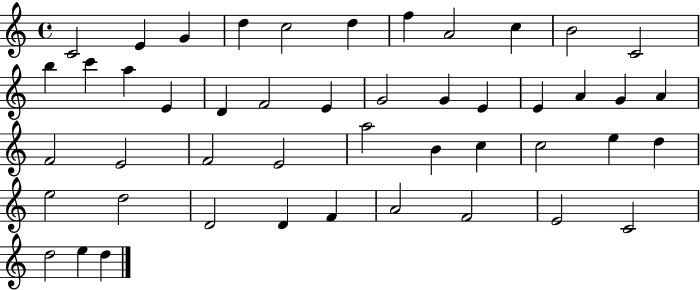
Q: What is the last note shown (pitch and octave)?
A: D5